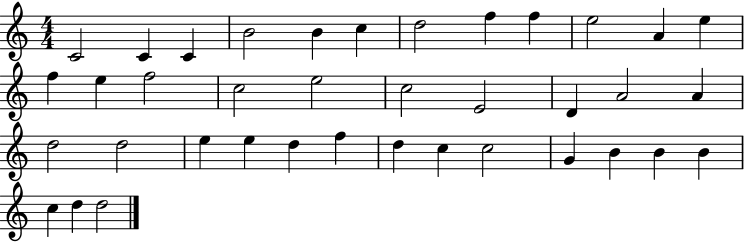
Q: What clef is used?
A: treble